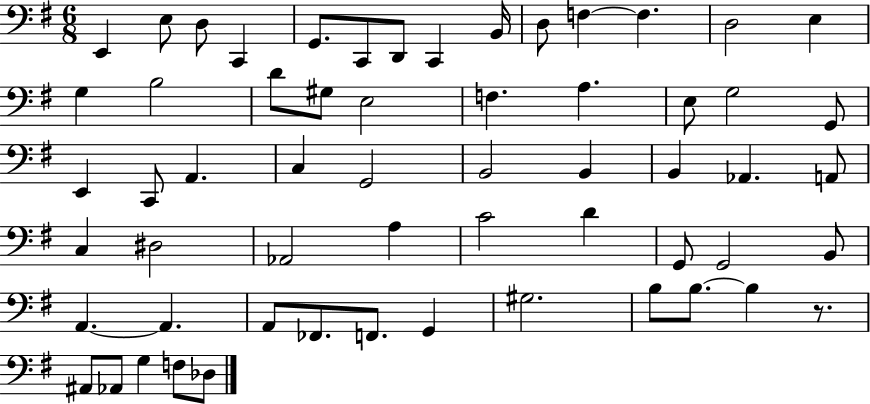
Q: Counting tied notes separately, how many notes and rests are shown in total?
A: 59